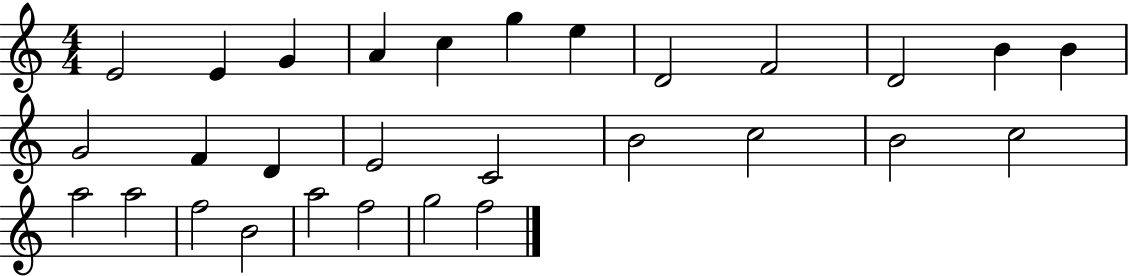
{
  \clef treble
  \numericTimeSignature
  \time 4/4
  \key c \major
  e'2 e'4 g'4 | a'4 c''4 g''4 e''4 | d'2 f'2 | d'2 b'4 b'4 | \break g'2 f'4 d'4 | e'2 c'2 | b'2 c''2 | b'2 c''2 | \break a''2 a''2 | f''2 b'2 | a''2 f''2 | g''2 f''2 | \break \bar "|."
}